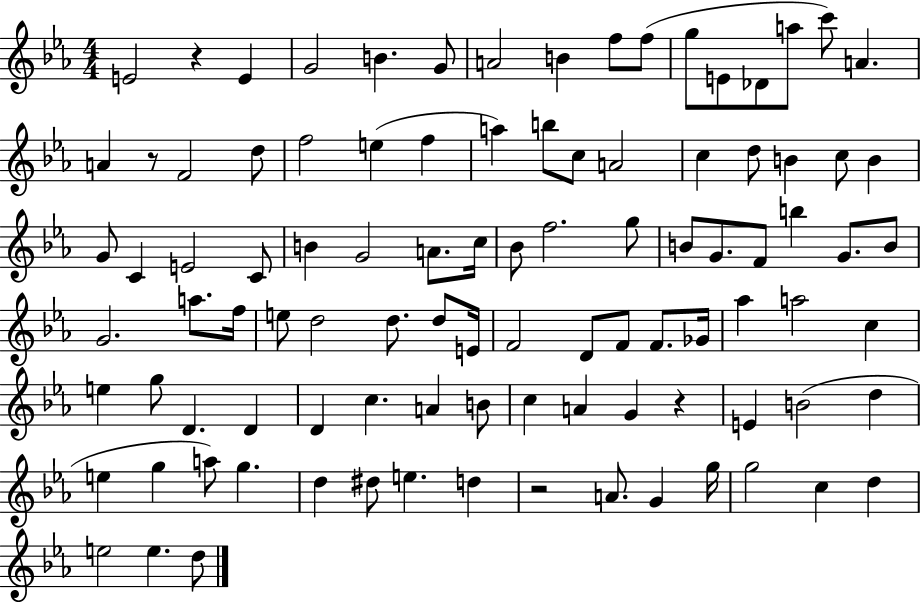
E4/h R/q E4/q G4/h B4/q. G4/e A4/h B4/q F5/e F5/e G5/e E4/e Db4/e A5/e C6/e A4/q. A4/q R/e F4/h D5/e F5/h E5/q F5/q A5/q B5/e C5/e A4/h C5/q D5/e B4/q C5/e B4/q G4/e C4/q E4/h C4/e B4/q G4/h A4/e. C5/s Bb4/e F5/h. G5/e B4/e G4/e. F4/e B5/q G4/e. B4/e G4/h. A5/e. F5/s E5/e D5/h D5/e. D5/e E4/s F4/h D4/e F4/e F4/e. Gb4/s Ab5/q A5/h C5/q E5/q G5/e D4/q. D4/q D4/q C5/q. A4/q B4/e C5/q A4/q G4/q R/q E4/q B4/h D5/q E5/q G5/q A5/e G5/q. D5/q D#5/e E5/q. D5/q R/h A4/e. G4/q G5/s G5/h C5/q D5/q E5/h E5/q. D5/e